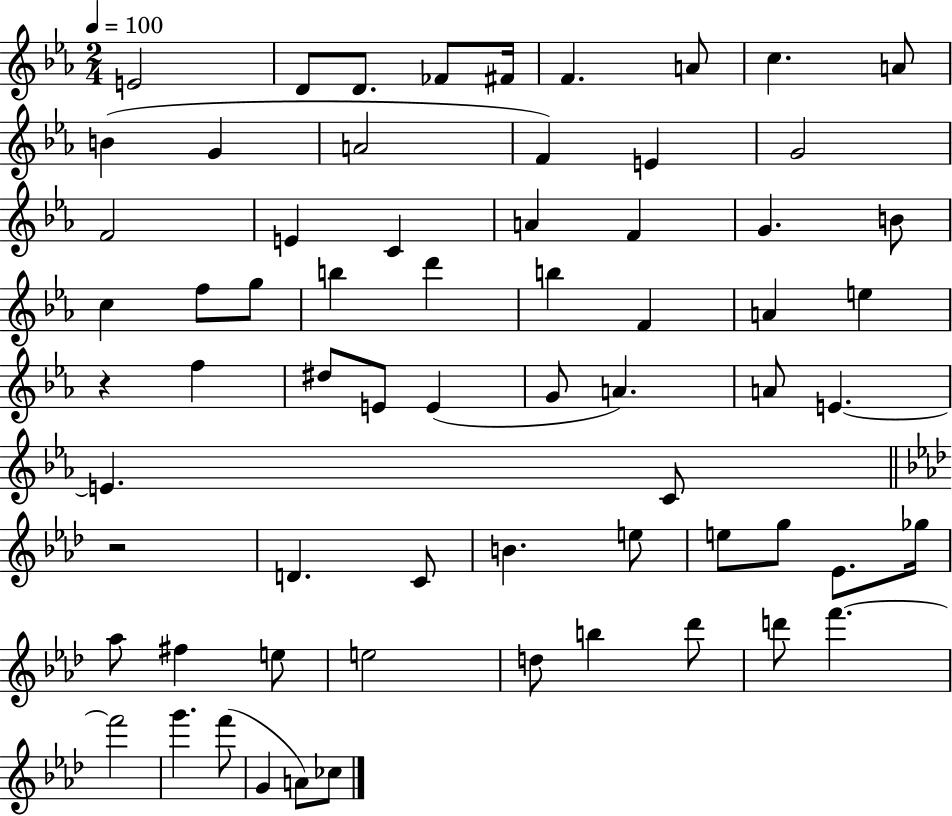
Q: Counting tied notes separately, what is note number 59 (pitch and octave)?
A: F6